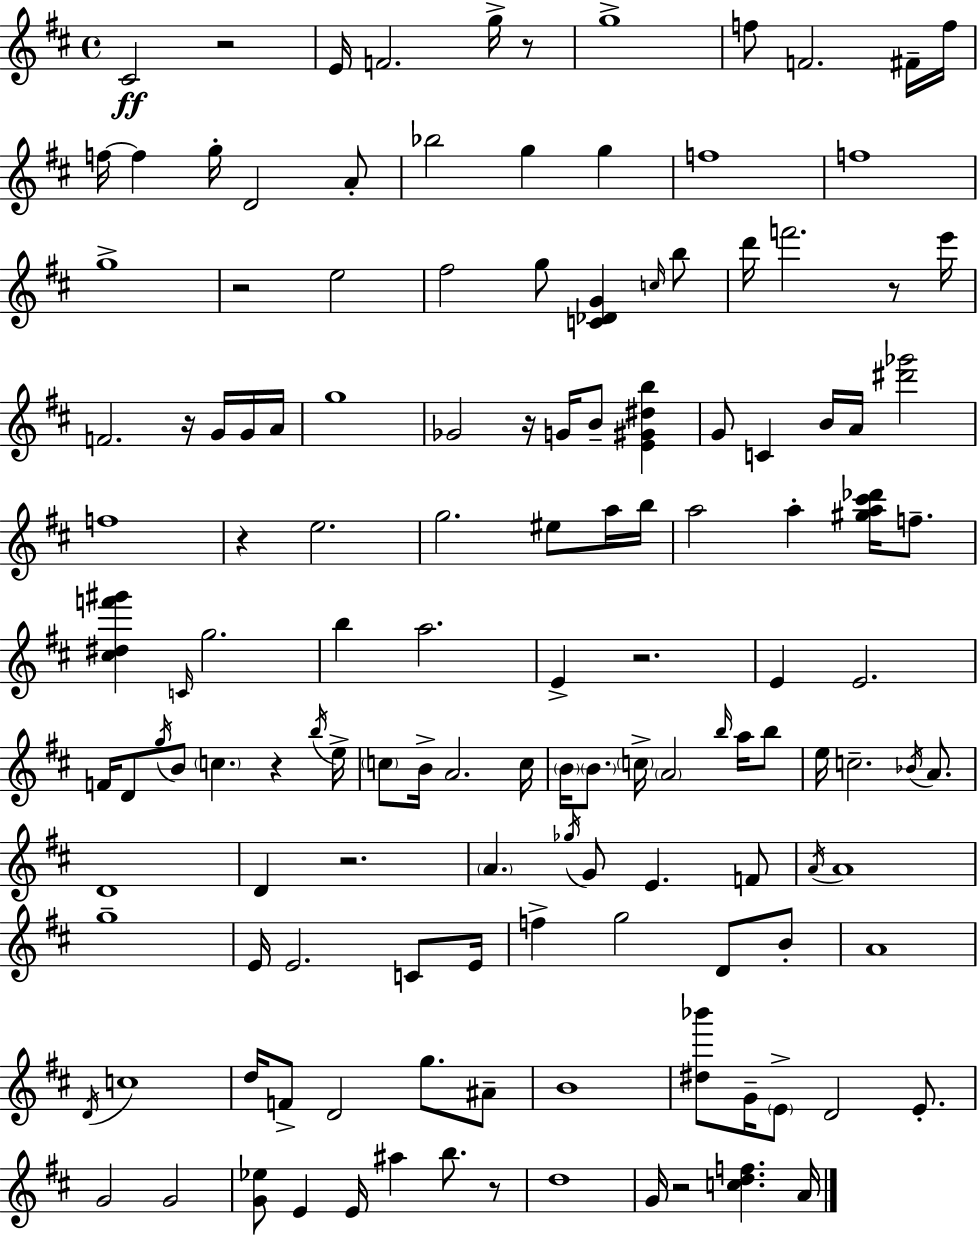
X:1
T:
M:C
L:1/8
K:D
!ff!C4 z4 | E/2 =F6 !accent!g/2 z | !accent!g8 | =f =F6 !tenuto!^F/2 =f/2 |
=f/2- =f2 .g/2 D4 .A | _b4 g2 g2 | =f8 | =f8 |
!accent!g8 | z4 e4 | f4 g [=C_DG]2 {=c/2} b | d'/2 =f'6 z e'/2 |
=F6 z/2 G/2 G/2 A/2 | g8 | _G4 z/2 =G/2 !tenuto!B [E^G^db]2 | G =C2 B/2 A/2 [^d'_g']4 |
=f8 | z2 e6 | g6 ^e a/2 b/2 | a4 .a2 [^gac'_d']/2 !tenuto!=f3/2 |
[c^d=f'^g']2 {=C/2} =g6 | b2 a6 | !accent!E2 z6 | E2 E6 |
=F/2 D {/g/2} B =c3 z2 {/b/2} !accent!e/2 | =c !accent!B/2 A6 =c/2 | B/2 B3/2 !accent!=c/2 A4 {b/2} a/2 b | e/2 !tenuto!=c6 {/_B/2} A3/2 |
D8 | D2 z6 | A3 {/_g/2} =G E3 =F | {/A/2} A8 |
!tenuto!g8 | E/2 E6 =C E/2 | !accent!=f2 g4 D .B | A8 |
{/D/2} =c8 | d/2 !accent!=F D4 g3/2 !tenuto!^A | B8 | [^d_b'] !tenuto!G/2 !accent!E =D4 .E3/2 |
G4 G4 | [G_e] =E2 =E/2 ^a2 b3/2 z | d8 | G/2 z4 [=cd=f]3 A/2 |]